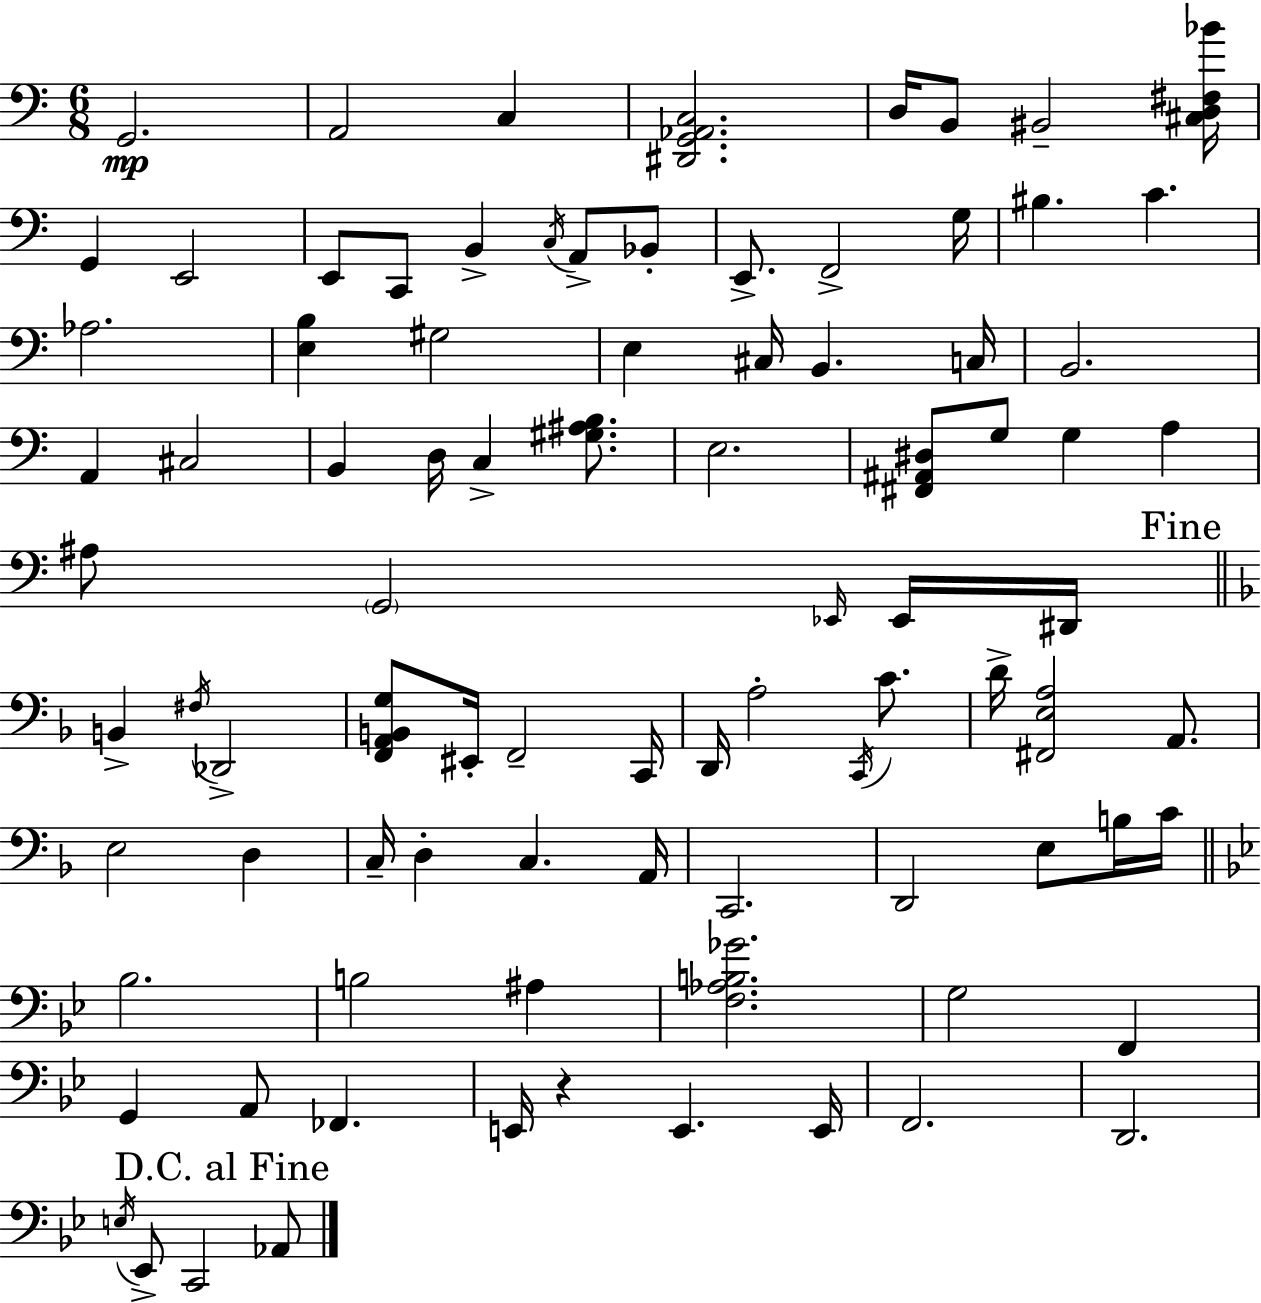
G2/h. A2/h C3/q [D#2,G2,Ab2,C3]/h. D3/s B2/e B#2/h [C#3,D3,F#3,Bb4]/s G2/q E2/h E2/e C2/e B2/q {C3/s} A2/e Bb2/e E2/e. F2/h G3/s B#3/q. C4/q. Ab3/h. [E3,B3]/q G#3/h E3/q C#3/s B2/q. C3/s B2/h. A2/q C#3/h B2/q D3/s C3/q [G#3,A#3,B3]/e. E3/h. [F#2,A#2,D#3]/e G3/e G3/q A3/q A#3/e G2/h {Eb2/s} Eb2/s D#2/s B2/q {F#3/s} Db2/h [F2,A2,B2,G3]/e E#2/s F2/h C2/s D2/s A3/h {C2/s} C4/e. D4/s [F#2,E3,A3]/h A2/e. E3/h D3/q C3/s D3/q C3/q. A2/s C2/h. D2/h E3/e B3/s C4/s Bb3/h. B3/h A#3/q [F3,Ab3,B3,Gb4]/h. G3/h F2/q G2/q A2/e Fb2/q. E2/s R/q E2/q. E2/s F2/h. D2/h. {E3/s} Eb2/e C2/h Ab2/e